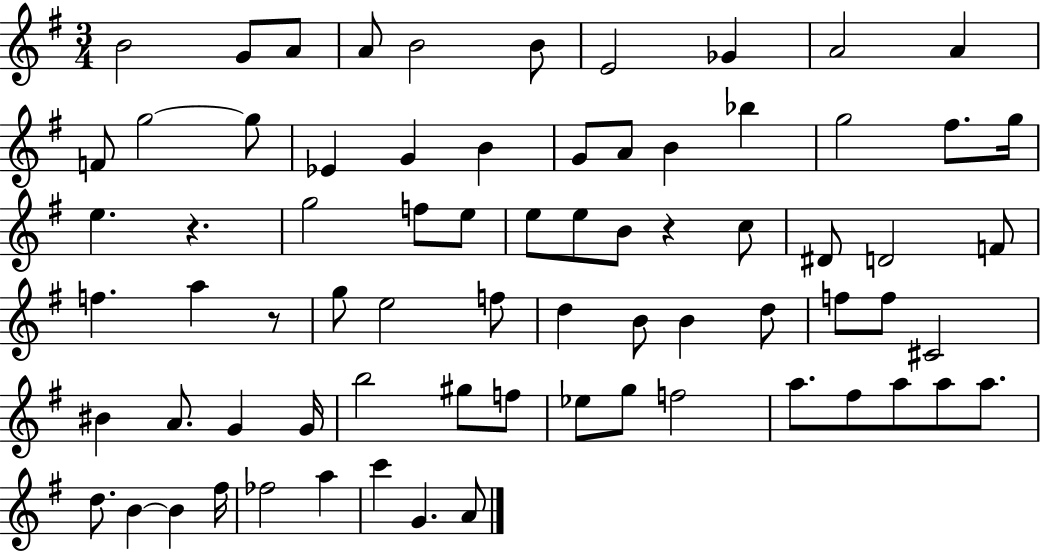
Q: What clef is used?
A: treble